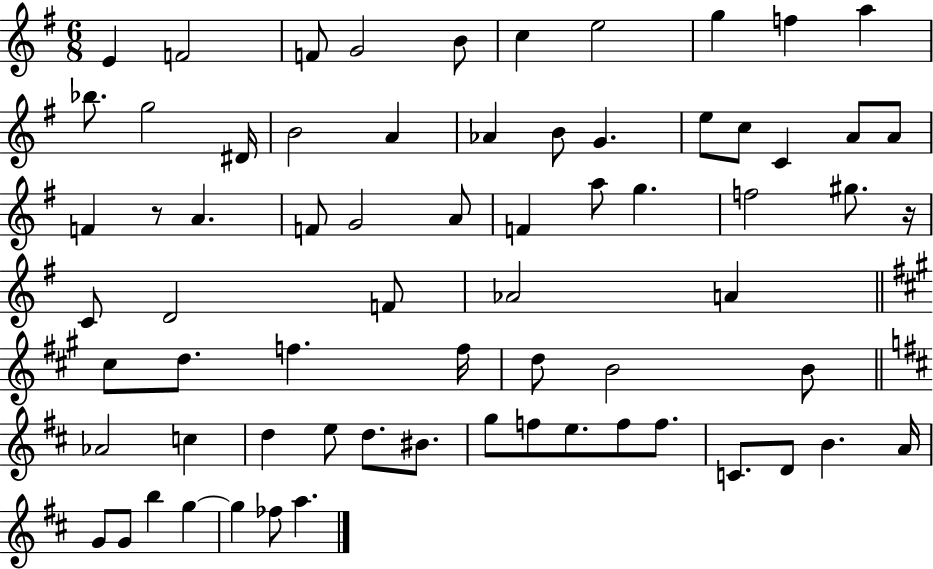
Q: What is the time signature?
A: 6/8